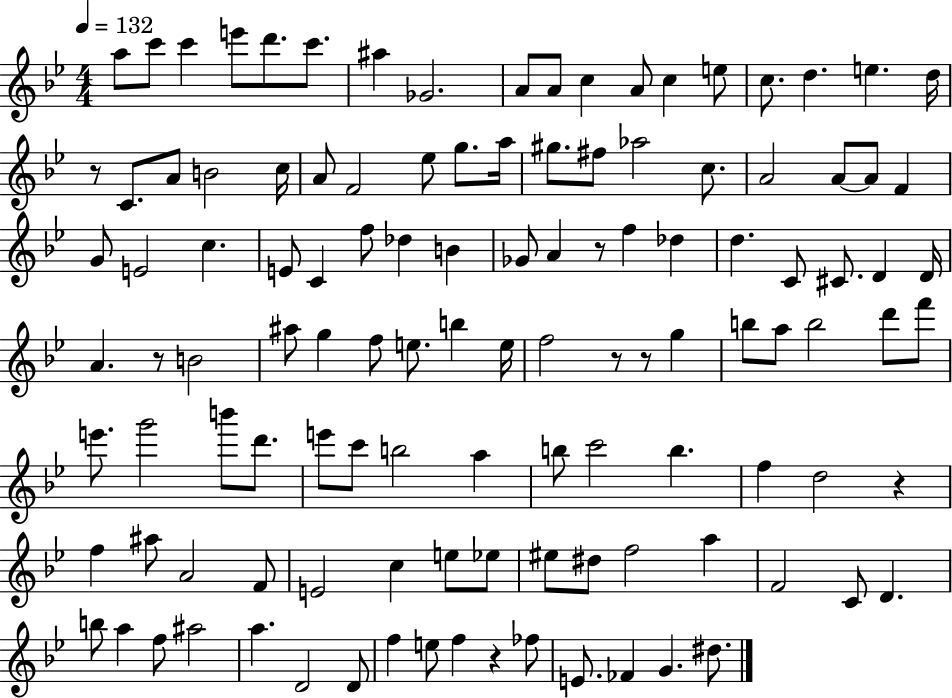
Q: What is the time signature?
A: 4/4